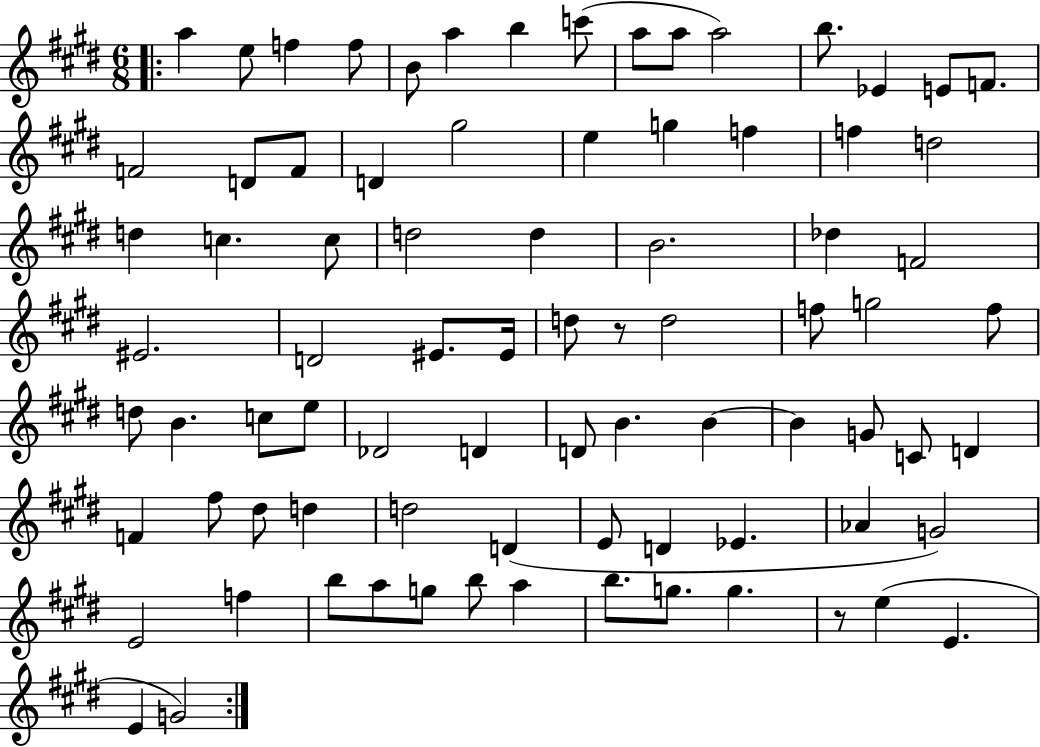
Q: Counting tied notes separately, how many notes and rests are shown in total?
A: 82